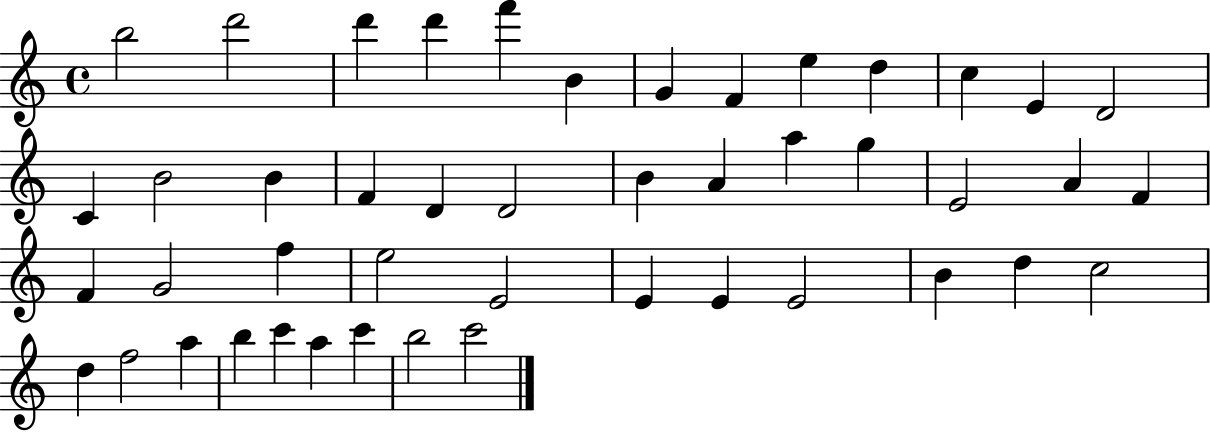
B5/h D6/h D6/q D6/q F6/q B4/q G4/q F4/q E5/q D5/q C5/q E4/q D4/h C4/q B4/h B4/q F4/q D4/q D4/h B4/q A4/q A5/q G5/q E4/h A4/q F4/q F4/q G4/h F5/q E5/h E4/h E4/q E4/q E4/h B4/q D5/q C5/h D5/q F5/h A5/q B5/q C6/q A5/q C6/q B5/h C6/h